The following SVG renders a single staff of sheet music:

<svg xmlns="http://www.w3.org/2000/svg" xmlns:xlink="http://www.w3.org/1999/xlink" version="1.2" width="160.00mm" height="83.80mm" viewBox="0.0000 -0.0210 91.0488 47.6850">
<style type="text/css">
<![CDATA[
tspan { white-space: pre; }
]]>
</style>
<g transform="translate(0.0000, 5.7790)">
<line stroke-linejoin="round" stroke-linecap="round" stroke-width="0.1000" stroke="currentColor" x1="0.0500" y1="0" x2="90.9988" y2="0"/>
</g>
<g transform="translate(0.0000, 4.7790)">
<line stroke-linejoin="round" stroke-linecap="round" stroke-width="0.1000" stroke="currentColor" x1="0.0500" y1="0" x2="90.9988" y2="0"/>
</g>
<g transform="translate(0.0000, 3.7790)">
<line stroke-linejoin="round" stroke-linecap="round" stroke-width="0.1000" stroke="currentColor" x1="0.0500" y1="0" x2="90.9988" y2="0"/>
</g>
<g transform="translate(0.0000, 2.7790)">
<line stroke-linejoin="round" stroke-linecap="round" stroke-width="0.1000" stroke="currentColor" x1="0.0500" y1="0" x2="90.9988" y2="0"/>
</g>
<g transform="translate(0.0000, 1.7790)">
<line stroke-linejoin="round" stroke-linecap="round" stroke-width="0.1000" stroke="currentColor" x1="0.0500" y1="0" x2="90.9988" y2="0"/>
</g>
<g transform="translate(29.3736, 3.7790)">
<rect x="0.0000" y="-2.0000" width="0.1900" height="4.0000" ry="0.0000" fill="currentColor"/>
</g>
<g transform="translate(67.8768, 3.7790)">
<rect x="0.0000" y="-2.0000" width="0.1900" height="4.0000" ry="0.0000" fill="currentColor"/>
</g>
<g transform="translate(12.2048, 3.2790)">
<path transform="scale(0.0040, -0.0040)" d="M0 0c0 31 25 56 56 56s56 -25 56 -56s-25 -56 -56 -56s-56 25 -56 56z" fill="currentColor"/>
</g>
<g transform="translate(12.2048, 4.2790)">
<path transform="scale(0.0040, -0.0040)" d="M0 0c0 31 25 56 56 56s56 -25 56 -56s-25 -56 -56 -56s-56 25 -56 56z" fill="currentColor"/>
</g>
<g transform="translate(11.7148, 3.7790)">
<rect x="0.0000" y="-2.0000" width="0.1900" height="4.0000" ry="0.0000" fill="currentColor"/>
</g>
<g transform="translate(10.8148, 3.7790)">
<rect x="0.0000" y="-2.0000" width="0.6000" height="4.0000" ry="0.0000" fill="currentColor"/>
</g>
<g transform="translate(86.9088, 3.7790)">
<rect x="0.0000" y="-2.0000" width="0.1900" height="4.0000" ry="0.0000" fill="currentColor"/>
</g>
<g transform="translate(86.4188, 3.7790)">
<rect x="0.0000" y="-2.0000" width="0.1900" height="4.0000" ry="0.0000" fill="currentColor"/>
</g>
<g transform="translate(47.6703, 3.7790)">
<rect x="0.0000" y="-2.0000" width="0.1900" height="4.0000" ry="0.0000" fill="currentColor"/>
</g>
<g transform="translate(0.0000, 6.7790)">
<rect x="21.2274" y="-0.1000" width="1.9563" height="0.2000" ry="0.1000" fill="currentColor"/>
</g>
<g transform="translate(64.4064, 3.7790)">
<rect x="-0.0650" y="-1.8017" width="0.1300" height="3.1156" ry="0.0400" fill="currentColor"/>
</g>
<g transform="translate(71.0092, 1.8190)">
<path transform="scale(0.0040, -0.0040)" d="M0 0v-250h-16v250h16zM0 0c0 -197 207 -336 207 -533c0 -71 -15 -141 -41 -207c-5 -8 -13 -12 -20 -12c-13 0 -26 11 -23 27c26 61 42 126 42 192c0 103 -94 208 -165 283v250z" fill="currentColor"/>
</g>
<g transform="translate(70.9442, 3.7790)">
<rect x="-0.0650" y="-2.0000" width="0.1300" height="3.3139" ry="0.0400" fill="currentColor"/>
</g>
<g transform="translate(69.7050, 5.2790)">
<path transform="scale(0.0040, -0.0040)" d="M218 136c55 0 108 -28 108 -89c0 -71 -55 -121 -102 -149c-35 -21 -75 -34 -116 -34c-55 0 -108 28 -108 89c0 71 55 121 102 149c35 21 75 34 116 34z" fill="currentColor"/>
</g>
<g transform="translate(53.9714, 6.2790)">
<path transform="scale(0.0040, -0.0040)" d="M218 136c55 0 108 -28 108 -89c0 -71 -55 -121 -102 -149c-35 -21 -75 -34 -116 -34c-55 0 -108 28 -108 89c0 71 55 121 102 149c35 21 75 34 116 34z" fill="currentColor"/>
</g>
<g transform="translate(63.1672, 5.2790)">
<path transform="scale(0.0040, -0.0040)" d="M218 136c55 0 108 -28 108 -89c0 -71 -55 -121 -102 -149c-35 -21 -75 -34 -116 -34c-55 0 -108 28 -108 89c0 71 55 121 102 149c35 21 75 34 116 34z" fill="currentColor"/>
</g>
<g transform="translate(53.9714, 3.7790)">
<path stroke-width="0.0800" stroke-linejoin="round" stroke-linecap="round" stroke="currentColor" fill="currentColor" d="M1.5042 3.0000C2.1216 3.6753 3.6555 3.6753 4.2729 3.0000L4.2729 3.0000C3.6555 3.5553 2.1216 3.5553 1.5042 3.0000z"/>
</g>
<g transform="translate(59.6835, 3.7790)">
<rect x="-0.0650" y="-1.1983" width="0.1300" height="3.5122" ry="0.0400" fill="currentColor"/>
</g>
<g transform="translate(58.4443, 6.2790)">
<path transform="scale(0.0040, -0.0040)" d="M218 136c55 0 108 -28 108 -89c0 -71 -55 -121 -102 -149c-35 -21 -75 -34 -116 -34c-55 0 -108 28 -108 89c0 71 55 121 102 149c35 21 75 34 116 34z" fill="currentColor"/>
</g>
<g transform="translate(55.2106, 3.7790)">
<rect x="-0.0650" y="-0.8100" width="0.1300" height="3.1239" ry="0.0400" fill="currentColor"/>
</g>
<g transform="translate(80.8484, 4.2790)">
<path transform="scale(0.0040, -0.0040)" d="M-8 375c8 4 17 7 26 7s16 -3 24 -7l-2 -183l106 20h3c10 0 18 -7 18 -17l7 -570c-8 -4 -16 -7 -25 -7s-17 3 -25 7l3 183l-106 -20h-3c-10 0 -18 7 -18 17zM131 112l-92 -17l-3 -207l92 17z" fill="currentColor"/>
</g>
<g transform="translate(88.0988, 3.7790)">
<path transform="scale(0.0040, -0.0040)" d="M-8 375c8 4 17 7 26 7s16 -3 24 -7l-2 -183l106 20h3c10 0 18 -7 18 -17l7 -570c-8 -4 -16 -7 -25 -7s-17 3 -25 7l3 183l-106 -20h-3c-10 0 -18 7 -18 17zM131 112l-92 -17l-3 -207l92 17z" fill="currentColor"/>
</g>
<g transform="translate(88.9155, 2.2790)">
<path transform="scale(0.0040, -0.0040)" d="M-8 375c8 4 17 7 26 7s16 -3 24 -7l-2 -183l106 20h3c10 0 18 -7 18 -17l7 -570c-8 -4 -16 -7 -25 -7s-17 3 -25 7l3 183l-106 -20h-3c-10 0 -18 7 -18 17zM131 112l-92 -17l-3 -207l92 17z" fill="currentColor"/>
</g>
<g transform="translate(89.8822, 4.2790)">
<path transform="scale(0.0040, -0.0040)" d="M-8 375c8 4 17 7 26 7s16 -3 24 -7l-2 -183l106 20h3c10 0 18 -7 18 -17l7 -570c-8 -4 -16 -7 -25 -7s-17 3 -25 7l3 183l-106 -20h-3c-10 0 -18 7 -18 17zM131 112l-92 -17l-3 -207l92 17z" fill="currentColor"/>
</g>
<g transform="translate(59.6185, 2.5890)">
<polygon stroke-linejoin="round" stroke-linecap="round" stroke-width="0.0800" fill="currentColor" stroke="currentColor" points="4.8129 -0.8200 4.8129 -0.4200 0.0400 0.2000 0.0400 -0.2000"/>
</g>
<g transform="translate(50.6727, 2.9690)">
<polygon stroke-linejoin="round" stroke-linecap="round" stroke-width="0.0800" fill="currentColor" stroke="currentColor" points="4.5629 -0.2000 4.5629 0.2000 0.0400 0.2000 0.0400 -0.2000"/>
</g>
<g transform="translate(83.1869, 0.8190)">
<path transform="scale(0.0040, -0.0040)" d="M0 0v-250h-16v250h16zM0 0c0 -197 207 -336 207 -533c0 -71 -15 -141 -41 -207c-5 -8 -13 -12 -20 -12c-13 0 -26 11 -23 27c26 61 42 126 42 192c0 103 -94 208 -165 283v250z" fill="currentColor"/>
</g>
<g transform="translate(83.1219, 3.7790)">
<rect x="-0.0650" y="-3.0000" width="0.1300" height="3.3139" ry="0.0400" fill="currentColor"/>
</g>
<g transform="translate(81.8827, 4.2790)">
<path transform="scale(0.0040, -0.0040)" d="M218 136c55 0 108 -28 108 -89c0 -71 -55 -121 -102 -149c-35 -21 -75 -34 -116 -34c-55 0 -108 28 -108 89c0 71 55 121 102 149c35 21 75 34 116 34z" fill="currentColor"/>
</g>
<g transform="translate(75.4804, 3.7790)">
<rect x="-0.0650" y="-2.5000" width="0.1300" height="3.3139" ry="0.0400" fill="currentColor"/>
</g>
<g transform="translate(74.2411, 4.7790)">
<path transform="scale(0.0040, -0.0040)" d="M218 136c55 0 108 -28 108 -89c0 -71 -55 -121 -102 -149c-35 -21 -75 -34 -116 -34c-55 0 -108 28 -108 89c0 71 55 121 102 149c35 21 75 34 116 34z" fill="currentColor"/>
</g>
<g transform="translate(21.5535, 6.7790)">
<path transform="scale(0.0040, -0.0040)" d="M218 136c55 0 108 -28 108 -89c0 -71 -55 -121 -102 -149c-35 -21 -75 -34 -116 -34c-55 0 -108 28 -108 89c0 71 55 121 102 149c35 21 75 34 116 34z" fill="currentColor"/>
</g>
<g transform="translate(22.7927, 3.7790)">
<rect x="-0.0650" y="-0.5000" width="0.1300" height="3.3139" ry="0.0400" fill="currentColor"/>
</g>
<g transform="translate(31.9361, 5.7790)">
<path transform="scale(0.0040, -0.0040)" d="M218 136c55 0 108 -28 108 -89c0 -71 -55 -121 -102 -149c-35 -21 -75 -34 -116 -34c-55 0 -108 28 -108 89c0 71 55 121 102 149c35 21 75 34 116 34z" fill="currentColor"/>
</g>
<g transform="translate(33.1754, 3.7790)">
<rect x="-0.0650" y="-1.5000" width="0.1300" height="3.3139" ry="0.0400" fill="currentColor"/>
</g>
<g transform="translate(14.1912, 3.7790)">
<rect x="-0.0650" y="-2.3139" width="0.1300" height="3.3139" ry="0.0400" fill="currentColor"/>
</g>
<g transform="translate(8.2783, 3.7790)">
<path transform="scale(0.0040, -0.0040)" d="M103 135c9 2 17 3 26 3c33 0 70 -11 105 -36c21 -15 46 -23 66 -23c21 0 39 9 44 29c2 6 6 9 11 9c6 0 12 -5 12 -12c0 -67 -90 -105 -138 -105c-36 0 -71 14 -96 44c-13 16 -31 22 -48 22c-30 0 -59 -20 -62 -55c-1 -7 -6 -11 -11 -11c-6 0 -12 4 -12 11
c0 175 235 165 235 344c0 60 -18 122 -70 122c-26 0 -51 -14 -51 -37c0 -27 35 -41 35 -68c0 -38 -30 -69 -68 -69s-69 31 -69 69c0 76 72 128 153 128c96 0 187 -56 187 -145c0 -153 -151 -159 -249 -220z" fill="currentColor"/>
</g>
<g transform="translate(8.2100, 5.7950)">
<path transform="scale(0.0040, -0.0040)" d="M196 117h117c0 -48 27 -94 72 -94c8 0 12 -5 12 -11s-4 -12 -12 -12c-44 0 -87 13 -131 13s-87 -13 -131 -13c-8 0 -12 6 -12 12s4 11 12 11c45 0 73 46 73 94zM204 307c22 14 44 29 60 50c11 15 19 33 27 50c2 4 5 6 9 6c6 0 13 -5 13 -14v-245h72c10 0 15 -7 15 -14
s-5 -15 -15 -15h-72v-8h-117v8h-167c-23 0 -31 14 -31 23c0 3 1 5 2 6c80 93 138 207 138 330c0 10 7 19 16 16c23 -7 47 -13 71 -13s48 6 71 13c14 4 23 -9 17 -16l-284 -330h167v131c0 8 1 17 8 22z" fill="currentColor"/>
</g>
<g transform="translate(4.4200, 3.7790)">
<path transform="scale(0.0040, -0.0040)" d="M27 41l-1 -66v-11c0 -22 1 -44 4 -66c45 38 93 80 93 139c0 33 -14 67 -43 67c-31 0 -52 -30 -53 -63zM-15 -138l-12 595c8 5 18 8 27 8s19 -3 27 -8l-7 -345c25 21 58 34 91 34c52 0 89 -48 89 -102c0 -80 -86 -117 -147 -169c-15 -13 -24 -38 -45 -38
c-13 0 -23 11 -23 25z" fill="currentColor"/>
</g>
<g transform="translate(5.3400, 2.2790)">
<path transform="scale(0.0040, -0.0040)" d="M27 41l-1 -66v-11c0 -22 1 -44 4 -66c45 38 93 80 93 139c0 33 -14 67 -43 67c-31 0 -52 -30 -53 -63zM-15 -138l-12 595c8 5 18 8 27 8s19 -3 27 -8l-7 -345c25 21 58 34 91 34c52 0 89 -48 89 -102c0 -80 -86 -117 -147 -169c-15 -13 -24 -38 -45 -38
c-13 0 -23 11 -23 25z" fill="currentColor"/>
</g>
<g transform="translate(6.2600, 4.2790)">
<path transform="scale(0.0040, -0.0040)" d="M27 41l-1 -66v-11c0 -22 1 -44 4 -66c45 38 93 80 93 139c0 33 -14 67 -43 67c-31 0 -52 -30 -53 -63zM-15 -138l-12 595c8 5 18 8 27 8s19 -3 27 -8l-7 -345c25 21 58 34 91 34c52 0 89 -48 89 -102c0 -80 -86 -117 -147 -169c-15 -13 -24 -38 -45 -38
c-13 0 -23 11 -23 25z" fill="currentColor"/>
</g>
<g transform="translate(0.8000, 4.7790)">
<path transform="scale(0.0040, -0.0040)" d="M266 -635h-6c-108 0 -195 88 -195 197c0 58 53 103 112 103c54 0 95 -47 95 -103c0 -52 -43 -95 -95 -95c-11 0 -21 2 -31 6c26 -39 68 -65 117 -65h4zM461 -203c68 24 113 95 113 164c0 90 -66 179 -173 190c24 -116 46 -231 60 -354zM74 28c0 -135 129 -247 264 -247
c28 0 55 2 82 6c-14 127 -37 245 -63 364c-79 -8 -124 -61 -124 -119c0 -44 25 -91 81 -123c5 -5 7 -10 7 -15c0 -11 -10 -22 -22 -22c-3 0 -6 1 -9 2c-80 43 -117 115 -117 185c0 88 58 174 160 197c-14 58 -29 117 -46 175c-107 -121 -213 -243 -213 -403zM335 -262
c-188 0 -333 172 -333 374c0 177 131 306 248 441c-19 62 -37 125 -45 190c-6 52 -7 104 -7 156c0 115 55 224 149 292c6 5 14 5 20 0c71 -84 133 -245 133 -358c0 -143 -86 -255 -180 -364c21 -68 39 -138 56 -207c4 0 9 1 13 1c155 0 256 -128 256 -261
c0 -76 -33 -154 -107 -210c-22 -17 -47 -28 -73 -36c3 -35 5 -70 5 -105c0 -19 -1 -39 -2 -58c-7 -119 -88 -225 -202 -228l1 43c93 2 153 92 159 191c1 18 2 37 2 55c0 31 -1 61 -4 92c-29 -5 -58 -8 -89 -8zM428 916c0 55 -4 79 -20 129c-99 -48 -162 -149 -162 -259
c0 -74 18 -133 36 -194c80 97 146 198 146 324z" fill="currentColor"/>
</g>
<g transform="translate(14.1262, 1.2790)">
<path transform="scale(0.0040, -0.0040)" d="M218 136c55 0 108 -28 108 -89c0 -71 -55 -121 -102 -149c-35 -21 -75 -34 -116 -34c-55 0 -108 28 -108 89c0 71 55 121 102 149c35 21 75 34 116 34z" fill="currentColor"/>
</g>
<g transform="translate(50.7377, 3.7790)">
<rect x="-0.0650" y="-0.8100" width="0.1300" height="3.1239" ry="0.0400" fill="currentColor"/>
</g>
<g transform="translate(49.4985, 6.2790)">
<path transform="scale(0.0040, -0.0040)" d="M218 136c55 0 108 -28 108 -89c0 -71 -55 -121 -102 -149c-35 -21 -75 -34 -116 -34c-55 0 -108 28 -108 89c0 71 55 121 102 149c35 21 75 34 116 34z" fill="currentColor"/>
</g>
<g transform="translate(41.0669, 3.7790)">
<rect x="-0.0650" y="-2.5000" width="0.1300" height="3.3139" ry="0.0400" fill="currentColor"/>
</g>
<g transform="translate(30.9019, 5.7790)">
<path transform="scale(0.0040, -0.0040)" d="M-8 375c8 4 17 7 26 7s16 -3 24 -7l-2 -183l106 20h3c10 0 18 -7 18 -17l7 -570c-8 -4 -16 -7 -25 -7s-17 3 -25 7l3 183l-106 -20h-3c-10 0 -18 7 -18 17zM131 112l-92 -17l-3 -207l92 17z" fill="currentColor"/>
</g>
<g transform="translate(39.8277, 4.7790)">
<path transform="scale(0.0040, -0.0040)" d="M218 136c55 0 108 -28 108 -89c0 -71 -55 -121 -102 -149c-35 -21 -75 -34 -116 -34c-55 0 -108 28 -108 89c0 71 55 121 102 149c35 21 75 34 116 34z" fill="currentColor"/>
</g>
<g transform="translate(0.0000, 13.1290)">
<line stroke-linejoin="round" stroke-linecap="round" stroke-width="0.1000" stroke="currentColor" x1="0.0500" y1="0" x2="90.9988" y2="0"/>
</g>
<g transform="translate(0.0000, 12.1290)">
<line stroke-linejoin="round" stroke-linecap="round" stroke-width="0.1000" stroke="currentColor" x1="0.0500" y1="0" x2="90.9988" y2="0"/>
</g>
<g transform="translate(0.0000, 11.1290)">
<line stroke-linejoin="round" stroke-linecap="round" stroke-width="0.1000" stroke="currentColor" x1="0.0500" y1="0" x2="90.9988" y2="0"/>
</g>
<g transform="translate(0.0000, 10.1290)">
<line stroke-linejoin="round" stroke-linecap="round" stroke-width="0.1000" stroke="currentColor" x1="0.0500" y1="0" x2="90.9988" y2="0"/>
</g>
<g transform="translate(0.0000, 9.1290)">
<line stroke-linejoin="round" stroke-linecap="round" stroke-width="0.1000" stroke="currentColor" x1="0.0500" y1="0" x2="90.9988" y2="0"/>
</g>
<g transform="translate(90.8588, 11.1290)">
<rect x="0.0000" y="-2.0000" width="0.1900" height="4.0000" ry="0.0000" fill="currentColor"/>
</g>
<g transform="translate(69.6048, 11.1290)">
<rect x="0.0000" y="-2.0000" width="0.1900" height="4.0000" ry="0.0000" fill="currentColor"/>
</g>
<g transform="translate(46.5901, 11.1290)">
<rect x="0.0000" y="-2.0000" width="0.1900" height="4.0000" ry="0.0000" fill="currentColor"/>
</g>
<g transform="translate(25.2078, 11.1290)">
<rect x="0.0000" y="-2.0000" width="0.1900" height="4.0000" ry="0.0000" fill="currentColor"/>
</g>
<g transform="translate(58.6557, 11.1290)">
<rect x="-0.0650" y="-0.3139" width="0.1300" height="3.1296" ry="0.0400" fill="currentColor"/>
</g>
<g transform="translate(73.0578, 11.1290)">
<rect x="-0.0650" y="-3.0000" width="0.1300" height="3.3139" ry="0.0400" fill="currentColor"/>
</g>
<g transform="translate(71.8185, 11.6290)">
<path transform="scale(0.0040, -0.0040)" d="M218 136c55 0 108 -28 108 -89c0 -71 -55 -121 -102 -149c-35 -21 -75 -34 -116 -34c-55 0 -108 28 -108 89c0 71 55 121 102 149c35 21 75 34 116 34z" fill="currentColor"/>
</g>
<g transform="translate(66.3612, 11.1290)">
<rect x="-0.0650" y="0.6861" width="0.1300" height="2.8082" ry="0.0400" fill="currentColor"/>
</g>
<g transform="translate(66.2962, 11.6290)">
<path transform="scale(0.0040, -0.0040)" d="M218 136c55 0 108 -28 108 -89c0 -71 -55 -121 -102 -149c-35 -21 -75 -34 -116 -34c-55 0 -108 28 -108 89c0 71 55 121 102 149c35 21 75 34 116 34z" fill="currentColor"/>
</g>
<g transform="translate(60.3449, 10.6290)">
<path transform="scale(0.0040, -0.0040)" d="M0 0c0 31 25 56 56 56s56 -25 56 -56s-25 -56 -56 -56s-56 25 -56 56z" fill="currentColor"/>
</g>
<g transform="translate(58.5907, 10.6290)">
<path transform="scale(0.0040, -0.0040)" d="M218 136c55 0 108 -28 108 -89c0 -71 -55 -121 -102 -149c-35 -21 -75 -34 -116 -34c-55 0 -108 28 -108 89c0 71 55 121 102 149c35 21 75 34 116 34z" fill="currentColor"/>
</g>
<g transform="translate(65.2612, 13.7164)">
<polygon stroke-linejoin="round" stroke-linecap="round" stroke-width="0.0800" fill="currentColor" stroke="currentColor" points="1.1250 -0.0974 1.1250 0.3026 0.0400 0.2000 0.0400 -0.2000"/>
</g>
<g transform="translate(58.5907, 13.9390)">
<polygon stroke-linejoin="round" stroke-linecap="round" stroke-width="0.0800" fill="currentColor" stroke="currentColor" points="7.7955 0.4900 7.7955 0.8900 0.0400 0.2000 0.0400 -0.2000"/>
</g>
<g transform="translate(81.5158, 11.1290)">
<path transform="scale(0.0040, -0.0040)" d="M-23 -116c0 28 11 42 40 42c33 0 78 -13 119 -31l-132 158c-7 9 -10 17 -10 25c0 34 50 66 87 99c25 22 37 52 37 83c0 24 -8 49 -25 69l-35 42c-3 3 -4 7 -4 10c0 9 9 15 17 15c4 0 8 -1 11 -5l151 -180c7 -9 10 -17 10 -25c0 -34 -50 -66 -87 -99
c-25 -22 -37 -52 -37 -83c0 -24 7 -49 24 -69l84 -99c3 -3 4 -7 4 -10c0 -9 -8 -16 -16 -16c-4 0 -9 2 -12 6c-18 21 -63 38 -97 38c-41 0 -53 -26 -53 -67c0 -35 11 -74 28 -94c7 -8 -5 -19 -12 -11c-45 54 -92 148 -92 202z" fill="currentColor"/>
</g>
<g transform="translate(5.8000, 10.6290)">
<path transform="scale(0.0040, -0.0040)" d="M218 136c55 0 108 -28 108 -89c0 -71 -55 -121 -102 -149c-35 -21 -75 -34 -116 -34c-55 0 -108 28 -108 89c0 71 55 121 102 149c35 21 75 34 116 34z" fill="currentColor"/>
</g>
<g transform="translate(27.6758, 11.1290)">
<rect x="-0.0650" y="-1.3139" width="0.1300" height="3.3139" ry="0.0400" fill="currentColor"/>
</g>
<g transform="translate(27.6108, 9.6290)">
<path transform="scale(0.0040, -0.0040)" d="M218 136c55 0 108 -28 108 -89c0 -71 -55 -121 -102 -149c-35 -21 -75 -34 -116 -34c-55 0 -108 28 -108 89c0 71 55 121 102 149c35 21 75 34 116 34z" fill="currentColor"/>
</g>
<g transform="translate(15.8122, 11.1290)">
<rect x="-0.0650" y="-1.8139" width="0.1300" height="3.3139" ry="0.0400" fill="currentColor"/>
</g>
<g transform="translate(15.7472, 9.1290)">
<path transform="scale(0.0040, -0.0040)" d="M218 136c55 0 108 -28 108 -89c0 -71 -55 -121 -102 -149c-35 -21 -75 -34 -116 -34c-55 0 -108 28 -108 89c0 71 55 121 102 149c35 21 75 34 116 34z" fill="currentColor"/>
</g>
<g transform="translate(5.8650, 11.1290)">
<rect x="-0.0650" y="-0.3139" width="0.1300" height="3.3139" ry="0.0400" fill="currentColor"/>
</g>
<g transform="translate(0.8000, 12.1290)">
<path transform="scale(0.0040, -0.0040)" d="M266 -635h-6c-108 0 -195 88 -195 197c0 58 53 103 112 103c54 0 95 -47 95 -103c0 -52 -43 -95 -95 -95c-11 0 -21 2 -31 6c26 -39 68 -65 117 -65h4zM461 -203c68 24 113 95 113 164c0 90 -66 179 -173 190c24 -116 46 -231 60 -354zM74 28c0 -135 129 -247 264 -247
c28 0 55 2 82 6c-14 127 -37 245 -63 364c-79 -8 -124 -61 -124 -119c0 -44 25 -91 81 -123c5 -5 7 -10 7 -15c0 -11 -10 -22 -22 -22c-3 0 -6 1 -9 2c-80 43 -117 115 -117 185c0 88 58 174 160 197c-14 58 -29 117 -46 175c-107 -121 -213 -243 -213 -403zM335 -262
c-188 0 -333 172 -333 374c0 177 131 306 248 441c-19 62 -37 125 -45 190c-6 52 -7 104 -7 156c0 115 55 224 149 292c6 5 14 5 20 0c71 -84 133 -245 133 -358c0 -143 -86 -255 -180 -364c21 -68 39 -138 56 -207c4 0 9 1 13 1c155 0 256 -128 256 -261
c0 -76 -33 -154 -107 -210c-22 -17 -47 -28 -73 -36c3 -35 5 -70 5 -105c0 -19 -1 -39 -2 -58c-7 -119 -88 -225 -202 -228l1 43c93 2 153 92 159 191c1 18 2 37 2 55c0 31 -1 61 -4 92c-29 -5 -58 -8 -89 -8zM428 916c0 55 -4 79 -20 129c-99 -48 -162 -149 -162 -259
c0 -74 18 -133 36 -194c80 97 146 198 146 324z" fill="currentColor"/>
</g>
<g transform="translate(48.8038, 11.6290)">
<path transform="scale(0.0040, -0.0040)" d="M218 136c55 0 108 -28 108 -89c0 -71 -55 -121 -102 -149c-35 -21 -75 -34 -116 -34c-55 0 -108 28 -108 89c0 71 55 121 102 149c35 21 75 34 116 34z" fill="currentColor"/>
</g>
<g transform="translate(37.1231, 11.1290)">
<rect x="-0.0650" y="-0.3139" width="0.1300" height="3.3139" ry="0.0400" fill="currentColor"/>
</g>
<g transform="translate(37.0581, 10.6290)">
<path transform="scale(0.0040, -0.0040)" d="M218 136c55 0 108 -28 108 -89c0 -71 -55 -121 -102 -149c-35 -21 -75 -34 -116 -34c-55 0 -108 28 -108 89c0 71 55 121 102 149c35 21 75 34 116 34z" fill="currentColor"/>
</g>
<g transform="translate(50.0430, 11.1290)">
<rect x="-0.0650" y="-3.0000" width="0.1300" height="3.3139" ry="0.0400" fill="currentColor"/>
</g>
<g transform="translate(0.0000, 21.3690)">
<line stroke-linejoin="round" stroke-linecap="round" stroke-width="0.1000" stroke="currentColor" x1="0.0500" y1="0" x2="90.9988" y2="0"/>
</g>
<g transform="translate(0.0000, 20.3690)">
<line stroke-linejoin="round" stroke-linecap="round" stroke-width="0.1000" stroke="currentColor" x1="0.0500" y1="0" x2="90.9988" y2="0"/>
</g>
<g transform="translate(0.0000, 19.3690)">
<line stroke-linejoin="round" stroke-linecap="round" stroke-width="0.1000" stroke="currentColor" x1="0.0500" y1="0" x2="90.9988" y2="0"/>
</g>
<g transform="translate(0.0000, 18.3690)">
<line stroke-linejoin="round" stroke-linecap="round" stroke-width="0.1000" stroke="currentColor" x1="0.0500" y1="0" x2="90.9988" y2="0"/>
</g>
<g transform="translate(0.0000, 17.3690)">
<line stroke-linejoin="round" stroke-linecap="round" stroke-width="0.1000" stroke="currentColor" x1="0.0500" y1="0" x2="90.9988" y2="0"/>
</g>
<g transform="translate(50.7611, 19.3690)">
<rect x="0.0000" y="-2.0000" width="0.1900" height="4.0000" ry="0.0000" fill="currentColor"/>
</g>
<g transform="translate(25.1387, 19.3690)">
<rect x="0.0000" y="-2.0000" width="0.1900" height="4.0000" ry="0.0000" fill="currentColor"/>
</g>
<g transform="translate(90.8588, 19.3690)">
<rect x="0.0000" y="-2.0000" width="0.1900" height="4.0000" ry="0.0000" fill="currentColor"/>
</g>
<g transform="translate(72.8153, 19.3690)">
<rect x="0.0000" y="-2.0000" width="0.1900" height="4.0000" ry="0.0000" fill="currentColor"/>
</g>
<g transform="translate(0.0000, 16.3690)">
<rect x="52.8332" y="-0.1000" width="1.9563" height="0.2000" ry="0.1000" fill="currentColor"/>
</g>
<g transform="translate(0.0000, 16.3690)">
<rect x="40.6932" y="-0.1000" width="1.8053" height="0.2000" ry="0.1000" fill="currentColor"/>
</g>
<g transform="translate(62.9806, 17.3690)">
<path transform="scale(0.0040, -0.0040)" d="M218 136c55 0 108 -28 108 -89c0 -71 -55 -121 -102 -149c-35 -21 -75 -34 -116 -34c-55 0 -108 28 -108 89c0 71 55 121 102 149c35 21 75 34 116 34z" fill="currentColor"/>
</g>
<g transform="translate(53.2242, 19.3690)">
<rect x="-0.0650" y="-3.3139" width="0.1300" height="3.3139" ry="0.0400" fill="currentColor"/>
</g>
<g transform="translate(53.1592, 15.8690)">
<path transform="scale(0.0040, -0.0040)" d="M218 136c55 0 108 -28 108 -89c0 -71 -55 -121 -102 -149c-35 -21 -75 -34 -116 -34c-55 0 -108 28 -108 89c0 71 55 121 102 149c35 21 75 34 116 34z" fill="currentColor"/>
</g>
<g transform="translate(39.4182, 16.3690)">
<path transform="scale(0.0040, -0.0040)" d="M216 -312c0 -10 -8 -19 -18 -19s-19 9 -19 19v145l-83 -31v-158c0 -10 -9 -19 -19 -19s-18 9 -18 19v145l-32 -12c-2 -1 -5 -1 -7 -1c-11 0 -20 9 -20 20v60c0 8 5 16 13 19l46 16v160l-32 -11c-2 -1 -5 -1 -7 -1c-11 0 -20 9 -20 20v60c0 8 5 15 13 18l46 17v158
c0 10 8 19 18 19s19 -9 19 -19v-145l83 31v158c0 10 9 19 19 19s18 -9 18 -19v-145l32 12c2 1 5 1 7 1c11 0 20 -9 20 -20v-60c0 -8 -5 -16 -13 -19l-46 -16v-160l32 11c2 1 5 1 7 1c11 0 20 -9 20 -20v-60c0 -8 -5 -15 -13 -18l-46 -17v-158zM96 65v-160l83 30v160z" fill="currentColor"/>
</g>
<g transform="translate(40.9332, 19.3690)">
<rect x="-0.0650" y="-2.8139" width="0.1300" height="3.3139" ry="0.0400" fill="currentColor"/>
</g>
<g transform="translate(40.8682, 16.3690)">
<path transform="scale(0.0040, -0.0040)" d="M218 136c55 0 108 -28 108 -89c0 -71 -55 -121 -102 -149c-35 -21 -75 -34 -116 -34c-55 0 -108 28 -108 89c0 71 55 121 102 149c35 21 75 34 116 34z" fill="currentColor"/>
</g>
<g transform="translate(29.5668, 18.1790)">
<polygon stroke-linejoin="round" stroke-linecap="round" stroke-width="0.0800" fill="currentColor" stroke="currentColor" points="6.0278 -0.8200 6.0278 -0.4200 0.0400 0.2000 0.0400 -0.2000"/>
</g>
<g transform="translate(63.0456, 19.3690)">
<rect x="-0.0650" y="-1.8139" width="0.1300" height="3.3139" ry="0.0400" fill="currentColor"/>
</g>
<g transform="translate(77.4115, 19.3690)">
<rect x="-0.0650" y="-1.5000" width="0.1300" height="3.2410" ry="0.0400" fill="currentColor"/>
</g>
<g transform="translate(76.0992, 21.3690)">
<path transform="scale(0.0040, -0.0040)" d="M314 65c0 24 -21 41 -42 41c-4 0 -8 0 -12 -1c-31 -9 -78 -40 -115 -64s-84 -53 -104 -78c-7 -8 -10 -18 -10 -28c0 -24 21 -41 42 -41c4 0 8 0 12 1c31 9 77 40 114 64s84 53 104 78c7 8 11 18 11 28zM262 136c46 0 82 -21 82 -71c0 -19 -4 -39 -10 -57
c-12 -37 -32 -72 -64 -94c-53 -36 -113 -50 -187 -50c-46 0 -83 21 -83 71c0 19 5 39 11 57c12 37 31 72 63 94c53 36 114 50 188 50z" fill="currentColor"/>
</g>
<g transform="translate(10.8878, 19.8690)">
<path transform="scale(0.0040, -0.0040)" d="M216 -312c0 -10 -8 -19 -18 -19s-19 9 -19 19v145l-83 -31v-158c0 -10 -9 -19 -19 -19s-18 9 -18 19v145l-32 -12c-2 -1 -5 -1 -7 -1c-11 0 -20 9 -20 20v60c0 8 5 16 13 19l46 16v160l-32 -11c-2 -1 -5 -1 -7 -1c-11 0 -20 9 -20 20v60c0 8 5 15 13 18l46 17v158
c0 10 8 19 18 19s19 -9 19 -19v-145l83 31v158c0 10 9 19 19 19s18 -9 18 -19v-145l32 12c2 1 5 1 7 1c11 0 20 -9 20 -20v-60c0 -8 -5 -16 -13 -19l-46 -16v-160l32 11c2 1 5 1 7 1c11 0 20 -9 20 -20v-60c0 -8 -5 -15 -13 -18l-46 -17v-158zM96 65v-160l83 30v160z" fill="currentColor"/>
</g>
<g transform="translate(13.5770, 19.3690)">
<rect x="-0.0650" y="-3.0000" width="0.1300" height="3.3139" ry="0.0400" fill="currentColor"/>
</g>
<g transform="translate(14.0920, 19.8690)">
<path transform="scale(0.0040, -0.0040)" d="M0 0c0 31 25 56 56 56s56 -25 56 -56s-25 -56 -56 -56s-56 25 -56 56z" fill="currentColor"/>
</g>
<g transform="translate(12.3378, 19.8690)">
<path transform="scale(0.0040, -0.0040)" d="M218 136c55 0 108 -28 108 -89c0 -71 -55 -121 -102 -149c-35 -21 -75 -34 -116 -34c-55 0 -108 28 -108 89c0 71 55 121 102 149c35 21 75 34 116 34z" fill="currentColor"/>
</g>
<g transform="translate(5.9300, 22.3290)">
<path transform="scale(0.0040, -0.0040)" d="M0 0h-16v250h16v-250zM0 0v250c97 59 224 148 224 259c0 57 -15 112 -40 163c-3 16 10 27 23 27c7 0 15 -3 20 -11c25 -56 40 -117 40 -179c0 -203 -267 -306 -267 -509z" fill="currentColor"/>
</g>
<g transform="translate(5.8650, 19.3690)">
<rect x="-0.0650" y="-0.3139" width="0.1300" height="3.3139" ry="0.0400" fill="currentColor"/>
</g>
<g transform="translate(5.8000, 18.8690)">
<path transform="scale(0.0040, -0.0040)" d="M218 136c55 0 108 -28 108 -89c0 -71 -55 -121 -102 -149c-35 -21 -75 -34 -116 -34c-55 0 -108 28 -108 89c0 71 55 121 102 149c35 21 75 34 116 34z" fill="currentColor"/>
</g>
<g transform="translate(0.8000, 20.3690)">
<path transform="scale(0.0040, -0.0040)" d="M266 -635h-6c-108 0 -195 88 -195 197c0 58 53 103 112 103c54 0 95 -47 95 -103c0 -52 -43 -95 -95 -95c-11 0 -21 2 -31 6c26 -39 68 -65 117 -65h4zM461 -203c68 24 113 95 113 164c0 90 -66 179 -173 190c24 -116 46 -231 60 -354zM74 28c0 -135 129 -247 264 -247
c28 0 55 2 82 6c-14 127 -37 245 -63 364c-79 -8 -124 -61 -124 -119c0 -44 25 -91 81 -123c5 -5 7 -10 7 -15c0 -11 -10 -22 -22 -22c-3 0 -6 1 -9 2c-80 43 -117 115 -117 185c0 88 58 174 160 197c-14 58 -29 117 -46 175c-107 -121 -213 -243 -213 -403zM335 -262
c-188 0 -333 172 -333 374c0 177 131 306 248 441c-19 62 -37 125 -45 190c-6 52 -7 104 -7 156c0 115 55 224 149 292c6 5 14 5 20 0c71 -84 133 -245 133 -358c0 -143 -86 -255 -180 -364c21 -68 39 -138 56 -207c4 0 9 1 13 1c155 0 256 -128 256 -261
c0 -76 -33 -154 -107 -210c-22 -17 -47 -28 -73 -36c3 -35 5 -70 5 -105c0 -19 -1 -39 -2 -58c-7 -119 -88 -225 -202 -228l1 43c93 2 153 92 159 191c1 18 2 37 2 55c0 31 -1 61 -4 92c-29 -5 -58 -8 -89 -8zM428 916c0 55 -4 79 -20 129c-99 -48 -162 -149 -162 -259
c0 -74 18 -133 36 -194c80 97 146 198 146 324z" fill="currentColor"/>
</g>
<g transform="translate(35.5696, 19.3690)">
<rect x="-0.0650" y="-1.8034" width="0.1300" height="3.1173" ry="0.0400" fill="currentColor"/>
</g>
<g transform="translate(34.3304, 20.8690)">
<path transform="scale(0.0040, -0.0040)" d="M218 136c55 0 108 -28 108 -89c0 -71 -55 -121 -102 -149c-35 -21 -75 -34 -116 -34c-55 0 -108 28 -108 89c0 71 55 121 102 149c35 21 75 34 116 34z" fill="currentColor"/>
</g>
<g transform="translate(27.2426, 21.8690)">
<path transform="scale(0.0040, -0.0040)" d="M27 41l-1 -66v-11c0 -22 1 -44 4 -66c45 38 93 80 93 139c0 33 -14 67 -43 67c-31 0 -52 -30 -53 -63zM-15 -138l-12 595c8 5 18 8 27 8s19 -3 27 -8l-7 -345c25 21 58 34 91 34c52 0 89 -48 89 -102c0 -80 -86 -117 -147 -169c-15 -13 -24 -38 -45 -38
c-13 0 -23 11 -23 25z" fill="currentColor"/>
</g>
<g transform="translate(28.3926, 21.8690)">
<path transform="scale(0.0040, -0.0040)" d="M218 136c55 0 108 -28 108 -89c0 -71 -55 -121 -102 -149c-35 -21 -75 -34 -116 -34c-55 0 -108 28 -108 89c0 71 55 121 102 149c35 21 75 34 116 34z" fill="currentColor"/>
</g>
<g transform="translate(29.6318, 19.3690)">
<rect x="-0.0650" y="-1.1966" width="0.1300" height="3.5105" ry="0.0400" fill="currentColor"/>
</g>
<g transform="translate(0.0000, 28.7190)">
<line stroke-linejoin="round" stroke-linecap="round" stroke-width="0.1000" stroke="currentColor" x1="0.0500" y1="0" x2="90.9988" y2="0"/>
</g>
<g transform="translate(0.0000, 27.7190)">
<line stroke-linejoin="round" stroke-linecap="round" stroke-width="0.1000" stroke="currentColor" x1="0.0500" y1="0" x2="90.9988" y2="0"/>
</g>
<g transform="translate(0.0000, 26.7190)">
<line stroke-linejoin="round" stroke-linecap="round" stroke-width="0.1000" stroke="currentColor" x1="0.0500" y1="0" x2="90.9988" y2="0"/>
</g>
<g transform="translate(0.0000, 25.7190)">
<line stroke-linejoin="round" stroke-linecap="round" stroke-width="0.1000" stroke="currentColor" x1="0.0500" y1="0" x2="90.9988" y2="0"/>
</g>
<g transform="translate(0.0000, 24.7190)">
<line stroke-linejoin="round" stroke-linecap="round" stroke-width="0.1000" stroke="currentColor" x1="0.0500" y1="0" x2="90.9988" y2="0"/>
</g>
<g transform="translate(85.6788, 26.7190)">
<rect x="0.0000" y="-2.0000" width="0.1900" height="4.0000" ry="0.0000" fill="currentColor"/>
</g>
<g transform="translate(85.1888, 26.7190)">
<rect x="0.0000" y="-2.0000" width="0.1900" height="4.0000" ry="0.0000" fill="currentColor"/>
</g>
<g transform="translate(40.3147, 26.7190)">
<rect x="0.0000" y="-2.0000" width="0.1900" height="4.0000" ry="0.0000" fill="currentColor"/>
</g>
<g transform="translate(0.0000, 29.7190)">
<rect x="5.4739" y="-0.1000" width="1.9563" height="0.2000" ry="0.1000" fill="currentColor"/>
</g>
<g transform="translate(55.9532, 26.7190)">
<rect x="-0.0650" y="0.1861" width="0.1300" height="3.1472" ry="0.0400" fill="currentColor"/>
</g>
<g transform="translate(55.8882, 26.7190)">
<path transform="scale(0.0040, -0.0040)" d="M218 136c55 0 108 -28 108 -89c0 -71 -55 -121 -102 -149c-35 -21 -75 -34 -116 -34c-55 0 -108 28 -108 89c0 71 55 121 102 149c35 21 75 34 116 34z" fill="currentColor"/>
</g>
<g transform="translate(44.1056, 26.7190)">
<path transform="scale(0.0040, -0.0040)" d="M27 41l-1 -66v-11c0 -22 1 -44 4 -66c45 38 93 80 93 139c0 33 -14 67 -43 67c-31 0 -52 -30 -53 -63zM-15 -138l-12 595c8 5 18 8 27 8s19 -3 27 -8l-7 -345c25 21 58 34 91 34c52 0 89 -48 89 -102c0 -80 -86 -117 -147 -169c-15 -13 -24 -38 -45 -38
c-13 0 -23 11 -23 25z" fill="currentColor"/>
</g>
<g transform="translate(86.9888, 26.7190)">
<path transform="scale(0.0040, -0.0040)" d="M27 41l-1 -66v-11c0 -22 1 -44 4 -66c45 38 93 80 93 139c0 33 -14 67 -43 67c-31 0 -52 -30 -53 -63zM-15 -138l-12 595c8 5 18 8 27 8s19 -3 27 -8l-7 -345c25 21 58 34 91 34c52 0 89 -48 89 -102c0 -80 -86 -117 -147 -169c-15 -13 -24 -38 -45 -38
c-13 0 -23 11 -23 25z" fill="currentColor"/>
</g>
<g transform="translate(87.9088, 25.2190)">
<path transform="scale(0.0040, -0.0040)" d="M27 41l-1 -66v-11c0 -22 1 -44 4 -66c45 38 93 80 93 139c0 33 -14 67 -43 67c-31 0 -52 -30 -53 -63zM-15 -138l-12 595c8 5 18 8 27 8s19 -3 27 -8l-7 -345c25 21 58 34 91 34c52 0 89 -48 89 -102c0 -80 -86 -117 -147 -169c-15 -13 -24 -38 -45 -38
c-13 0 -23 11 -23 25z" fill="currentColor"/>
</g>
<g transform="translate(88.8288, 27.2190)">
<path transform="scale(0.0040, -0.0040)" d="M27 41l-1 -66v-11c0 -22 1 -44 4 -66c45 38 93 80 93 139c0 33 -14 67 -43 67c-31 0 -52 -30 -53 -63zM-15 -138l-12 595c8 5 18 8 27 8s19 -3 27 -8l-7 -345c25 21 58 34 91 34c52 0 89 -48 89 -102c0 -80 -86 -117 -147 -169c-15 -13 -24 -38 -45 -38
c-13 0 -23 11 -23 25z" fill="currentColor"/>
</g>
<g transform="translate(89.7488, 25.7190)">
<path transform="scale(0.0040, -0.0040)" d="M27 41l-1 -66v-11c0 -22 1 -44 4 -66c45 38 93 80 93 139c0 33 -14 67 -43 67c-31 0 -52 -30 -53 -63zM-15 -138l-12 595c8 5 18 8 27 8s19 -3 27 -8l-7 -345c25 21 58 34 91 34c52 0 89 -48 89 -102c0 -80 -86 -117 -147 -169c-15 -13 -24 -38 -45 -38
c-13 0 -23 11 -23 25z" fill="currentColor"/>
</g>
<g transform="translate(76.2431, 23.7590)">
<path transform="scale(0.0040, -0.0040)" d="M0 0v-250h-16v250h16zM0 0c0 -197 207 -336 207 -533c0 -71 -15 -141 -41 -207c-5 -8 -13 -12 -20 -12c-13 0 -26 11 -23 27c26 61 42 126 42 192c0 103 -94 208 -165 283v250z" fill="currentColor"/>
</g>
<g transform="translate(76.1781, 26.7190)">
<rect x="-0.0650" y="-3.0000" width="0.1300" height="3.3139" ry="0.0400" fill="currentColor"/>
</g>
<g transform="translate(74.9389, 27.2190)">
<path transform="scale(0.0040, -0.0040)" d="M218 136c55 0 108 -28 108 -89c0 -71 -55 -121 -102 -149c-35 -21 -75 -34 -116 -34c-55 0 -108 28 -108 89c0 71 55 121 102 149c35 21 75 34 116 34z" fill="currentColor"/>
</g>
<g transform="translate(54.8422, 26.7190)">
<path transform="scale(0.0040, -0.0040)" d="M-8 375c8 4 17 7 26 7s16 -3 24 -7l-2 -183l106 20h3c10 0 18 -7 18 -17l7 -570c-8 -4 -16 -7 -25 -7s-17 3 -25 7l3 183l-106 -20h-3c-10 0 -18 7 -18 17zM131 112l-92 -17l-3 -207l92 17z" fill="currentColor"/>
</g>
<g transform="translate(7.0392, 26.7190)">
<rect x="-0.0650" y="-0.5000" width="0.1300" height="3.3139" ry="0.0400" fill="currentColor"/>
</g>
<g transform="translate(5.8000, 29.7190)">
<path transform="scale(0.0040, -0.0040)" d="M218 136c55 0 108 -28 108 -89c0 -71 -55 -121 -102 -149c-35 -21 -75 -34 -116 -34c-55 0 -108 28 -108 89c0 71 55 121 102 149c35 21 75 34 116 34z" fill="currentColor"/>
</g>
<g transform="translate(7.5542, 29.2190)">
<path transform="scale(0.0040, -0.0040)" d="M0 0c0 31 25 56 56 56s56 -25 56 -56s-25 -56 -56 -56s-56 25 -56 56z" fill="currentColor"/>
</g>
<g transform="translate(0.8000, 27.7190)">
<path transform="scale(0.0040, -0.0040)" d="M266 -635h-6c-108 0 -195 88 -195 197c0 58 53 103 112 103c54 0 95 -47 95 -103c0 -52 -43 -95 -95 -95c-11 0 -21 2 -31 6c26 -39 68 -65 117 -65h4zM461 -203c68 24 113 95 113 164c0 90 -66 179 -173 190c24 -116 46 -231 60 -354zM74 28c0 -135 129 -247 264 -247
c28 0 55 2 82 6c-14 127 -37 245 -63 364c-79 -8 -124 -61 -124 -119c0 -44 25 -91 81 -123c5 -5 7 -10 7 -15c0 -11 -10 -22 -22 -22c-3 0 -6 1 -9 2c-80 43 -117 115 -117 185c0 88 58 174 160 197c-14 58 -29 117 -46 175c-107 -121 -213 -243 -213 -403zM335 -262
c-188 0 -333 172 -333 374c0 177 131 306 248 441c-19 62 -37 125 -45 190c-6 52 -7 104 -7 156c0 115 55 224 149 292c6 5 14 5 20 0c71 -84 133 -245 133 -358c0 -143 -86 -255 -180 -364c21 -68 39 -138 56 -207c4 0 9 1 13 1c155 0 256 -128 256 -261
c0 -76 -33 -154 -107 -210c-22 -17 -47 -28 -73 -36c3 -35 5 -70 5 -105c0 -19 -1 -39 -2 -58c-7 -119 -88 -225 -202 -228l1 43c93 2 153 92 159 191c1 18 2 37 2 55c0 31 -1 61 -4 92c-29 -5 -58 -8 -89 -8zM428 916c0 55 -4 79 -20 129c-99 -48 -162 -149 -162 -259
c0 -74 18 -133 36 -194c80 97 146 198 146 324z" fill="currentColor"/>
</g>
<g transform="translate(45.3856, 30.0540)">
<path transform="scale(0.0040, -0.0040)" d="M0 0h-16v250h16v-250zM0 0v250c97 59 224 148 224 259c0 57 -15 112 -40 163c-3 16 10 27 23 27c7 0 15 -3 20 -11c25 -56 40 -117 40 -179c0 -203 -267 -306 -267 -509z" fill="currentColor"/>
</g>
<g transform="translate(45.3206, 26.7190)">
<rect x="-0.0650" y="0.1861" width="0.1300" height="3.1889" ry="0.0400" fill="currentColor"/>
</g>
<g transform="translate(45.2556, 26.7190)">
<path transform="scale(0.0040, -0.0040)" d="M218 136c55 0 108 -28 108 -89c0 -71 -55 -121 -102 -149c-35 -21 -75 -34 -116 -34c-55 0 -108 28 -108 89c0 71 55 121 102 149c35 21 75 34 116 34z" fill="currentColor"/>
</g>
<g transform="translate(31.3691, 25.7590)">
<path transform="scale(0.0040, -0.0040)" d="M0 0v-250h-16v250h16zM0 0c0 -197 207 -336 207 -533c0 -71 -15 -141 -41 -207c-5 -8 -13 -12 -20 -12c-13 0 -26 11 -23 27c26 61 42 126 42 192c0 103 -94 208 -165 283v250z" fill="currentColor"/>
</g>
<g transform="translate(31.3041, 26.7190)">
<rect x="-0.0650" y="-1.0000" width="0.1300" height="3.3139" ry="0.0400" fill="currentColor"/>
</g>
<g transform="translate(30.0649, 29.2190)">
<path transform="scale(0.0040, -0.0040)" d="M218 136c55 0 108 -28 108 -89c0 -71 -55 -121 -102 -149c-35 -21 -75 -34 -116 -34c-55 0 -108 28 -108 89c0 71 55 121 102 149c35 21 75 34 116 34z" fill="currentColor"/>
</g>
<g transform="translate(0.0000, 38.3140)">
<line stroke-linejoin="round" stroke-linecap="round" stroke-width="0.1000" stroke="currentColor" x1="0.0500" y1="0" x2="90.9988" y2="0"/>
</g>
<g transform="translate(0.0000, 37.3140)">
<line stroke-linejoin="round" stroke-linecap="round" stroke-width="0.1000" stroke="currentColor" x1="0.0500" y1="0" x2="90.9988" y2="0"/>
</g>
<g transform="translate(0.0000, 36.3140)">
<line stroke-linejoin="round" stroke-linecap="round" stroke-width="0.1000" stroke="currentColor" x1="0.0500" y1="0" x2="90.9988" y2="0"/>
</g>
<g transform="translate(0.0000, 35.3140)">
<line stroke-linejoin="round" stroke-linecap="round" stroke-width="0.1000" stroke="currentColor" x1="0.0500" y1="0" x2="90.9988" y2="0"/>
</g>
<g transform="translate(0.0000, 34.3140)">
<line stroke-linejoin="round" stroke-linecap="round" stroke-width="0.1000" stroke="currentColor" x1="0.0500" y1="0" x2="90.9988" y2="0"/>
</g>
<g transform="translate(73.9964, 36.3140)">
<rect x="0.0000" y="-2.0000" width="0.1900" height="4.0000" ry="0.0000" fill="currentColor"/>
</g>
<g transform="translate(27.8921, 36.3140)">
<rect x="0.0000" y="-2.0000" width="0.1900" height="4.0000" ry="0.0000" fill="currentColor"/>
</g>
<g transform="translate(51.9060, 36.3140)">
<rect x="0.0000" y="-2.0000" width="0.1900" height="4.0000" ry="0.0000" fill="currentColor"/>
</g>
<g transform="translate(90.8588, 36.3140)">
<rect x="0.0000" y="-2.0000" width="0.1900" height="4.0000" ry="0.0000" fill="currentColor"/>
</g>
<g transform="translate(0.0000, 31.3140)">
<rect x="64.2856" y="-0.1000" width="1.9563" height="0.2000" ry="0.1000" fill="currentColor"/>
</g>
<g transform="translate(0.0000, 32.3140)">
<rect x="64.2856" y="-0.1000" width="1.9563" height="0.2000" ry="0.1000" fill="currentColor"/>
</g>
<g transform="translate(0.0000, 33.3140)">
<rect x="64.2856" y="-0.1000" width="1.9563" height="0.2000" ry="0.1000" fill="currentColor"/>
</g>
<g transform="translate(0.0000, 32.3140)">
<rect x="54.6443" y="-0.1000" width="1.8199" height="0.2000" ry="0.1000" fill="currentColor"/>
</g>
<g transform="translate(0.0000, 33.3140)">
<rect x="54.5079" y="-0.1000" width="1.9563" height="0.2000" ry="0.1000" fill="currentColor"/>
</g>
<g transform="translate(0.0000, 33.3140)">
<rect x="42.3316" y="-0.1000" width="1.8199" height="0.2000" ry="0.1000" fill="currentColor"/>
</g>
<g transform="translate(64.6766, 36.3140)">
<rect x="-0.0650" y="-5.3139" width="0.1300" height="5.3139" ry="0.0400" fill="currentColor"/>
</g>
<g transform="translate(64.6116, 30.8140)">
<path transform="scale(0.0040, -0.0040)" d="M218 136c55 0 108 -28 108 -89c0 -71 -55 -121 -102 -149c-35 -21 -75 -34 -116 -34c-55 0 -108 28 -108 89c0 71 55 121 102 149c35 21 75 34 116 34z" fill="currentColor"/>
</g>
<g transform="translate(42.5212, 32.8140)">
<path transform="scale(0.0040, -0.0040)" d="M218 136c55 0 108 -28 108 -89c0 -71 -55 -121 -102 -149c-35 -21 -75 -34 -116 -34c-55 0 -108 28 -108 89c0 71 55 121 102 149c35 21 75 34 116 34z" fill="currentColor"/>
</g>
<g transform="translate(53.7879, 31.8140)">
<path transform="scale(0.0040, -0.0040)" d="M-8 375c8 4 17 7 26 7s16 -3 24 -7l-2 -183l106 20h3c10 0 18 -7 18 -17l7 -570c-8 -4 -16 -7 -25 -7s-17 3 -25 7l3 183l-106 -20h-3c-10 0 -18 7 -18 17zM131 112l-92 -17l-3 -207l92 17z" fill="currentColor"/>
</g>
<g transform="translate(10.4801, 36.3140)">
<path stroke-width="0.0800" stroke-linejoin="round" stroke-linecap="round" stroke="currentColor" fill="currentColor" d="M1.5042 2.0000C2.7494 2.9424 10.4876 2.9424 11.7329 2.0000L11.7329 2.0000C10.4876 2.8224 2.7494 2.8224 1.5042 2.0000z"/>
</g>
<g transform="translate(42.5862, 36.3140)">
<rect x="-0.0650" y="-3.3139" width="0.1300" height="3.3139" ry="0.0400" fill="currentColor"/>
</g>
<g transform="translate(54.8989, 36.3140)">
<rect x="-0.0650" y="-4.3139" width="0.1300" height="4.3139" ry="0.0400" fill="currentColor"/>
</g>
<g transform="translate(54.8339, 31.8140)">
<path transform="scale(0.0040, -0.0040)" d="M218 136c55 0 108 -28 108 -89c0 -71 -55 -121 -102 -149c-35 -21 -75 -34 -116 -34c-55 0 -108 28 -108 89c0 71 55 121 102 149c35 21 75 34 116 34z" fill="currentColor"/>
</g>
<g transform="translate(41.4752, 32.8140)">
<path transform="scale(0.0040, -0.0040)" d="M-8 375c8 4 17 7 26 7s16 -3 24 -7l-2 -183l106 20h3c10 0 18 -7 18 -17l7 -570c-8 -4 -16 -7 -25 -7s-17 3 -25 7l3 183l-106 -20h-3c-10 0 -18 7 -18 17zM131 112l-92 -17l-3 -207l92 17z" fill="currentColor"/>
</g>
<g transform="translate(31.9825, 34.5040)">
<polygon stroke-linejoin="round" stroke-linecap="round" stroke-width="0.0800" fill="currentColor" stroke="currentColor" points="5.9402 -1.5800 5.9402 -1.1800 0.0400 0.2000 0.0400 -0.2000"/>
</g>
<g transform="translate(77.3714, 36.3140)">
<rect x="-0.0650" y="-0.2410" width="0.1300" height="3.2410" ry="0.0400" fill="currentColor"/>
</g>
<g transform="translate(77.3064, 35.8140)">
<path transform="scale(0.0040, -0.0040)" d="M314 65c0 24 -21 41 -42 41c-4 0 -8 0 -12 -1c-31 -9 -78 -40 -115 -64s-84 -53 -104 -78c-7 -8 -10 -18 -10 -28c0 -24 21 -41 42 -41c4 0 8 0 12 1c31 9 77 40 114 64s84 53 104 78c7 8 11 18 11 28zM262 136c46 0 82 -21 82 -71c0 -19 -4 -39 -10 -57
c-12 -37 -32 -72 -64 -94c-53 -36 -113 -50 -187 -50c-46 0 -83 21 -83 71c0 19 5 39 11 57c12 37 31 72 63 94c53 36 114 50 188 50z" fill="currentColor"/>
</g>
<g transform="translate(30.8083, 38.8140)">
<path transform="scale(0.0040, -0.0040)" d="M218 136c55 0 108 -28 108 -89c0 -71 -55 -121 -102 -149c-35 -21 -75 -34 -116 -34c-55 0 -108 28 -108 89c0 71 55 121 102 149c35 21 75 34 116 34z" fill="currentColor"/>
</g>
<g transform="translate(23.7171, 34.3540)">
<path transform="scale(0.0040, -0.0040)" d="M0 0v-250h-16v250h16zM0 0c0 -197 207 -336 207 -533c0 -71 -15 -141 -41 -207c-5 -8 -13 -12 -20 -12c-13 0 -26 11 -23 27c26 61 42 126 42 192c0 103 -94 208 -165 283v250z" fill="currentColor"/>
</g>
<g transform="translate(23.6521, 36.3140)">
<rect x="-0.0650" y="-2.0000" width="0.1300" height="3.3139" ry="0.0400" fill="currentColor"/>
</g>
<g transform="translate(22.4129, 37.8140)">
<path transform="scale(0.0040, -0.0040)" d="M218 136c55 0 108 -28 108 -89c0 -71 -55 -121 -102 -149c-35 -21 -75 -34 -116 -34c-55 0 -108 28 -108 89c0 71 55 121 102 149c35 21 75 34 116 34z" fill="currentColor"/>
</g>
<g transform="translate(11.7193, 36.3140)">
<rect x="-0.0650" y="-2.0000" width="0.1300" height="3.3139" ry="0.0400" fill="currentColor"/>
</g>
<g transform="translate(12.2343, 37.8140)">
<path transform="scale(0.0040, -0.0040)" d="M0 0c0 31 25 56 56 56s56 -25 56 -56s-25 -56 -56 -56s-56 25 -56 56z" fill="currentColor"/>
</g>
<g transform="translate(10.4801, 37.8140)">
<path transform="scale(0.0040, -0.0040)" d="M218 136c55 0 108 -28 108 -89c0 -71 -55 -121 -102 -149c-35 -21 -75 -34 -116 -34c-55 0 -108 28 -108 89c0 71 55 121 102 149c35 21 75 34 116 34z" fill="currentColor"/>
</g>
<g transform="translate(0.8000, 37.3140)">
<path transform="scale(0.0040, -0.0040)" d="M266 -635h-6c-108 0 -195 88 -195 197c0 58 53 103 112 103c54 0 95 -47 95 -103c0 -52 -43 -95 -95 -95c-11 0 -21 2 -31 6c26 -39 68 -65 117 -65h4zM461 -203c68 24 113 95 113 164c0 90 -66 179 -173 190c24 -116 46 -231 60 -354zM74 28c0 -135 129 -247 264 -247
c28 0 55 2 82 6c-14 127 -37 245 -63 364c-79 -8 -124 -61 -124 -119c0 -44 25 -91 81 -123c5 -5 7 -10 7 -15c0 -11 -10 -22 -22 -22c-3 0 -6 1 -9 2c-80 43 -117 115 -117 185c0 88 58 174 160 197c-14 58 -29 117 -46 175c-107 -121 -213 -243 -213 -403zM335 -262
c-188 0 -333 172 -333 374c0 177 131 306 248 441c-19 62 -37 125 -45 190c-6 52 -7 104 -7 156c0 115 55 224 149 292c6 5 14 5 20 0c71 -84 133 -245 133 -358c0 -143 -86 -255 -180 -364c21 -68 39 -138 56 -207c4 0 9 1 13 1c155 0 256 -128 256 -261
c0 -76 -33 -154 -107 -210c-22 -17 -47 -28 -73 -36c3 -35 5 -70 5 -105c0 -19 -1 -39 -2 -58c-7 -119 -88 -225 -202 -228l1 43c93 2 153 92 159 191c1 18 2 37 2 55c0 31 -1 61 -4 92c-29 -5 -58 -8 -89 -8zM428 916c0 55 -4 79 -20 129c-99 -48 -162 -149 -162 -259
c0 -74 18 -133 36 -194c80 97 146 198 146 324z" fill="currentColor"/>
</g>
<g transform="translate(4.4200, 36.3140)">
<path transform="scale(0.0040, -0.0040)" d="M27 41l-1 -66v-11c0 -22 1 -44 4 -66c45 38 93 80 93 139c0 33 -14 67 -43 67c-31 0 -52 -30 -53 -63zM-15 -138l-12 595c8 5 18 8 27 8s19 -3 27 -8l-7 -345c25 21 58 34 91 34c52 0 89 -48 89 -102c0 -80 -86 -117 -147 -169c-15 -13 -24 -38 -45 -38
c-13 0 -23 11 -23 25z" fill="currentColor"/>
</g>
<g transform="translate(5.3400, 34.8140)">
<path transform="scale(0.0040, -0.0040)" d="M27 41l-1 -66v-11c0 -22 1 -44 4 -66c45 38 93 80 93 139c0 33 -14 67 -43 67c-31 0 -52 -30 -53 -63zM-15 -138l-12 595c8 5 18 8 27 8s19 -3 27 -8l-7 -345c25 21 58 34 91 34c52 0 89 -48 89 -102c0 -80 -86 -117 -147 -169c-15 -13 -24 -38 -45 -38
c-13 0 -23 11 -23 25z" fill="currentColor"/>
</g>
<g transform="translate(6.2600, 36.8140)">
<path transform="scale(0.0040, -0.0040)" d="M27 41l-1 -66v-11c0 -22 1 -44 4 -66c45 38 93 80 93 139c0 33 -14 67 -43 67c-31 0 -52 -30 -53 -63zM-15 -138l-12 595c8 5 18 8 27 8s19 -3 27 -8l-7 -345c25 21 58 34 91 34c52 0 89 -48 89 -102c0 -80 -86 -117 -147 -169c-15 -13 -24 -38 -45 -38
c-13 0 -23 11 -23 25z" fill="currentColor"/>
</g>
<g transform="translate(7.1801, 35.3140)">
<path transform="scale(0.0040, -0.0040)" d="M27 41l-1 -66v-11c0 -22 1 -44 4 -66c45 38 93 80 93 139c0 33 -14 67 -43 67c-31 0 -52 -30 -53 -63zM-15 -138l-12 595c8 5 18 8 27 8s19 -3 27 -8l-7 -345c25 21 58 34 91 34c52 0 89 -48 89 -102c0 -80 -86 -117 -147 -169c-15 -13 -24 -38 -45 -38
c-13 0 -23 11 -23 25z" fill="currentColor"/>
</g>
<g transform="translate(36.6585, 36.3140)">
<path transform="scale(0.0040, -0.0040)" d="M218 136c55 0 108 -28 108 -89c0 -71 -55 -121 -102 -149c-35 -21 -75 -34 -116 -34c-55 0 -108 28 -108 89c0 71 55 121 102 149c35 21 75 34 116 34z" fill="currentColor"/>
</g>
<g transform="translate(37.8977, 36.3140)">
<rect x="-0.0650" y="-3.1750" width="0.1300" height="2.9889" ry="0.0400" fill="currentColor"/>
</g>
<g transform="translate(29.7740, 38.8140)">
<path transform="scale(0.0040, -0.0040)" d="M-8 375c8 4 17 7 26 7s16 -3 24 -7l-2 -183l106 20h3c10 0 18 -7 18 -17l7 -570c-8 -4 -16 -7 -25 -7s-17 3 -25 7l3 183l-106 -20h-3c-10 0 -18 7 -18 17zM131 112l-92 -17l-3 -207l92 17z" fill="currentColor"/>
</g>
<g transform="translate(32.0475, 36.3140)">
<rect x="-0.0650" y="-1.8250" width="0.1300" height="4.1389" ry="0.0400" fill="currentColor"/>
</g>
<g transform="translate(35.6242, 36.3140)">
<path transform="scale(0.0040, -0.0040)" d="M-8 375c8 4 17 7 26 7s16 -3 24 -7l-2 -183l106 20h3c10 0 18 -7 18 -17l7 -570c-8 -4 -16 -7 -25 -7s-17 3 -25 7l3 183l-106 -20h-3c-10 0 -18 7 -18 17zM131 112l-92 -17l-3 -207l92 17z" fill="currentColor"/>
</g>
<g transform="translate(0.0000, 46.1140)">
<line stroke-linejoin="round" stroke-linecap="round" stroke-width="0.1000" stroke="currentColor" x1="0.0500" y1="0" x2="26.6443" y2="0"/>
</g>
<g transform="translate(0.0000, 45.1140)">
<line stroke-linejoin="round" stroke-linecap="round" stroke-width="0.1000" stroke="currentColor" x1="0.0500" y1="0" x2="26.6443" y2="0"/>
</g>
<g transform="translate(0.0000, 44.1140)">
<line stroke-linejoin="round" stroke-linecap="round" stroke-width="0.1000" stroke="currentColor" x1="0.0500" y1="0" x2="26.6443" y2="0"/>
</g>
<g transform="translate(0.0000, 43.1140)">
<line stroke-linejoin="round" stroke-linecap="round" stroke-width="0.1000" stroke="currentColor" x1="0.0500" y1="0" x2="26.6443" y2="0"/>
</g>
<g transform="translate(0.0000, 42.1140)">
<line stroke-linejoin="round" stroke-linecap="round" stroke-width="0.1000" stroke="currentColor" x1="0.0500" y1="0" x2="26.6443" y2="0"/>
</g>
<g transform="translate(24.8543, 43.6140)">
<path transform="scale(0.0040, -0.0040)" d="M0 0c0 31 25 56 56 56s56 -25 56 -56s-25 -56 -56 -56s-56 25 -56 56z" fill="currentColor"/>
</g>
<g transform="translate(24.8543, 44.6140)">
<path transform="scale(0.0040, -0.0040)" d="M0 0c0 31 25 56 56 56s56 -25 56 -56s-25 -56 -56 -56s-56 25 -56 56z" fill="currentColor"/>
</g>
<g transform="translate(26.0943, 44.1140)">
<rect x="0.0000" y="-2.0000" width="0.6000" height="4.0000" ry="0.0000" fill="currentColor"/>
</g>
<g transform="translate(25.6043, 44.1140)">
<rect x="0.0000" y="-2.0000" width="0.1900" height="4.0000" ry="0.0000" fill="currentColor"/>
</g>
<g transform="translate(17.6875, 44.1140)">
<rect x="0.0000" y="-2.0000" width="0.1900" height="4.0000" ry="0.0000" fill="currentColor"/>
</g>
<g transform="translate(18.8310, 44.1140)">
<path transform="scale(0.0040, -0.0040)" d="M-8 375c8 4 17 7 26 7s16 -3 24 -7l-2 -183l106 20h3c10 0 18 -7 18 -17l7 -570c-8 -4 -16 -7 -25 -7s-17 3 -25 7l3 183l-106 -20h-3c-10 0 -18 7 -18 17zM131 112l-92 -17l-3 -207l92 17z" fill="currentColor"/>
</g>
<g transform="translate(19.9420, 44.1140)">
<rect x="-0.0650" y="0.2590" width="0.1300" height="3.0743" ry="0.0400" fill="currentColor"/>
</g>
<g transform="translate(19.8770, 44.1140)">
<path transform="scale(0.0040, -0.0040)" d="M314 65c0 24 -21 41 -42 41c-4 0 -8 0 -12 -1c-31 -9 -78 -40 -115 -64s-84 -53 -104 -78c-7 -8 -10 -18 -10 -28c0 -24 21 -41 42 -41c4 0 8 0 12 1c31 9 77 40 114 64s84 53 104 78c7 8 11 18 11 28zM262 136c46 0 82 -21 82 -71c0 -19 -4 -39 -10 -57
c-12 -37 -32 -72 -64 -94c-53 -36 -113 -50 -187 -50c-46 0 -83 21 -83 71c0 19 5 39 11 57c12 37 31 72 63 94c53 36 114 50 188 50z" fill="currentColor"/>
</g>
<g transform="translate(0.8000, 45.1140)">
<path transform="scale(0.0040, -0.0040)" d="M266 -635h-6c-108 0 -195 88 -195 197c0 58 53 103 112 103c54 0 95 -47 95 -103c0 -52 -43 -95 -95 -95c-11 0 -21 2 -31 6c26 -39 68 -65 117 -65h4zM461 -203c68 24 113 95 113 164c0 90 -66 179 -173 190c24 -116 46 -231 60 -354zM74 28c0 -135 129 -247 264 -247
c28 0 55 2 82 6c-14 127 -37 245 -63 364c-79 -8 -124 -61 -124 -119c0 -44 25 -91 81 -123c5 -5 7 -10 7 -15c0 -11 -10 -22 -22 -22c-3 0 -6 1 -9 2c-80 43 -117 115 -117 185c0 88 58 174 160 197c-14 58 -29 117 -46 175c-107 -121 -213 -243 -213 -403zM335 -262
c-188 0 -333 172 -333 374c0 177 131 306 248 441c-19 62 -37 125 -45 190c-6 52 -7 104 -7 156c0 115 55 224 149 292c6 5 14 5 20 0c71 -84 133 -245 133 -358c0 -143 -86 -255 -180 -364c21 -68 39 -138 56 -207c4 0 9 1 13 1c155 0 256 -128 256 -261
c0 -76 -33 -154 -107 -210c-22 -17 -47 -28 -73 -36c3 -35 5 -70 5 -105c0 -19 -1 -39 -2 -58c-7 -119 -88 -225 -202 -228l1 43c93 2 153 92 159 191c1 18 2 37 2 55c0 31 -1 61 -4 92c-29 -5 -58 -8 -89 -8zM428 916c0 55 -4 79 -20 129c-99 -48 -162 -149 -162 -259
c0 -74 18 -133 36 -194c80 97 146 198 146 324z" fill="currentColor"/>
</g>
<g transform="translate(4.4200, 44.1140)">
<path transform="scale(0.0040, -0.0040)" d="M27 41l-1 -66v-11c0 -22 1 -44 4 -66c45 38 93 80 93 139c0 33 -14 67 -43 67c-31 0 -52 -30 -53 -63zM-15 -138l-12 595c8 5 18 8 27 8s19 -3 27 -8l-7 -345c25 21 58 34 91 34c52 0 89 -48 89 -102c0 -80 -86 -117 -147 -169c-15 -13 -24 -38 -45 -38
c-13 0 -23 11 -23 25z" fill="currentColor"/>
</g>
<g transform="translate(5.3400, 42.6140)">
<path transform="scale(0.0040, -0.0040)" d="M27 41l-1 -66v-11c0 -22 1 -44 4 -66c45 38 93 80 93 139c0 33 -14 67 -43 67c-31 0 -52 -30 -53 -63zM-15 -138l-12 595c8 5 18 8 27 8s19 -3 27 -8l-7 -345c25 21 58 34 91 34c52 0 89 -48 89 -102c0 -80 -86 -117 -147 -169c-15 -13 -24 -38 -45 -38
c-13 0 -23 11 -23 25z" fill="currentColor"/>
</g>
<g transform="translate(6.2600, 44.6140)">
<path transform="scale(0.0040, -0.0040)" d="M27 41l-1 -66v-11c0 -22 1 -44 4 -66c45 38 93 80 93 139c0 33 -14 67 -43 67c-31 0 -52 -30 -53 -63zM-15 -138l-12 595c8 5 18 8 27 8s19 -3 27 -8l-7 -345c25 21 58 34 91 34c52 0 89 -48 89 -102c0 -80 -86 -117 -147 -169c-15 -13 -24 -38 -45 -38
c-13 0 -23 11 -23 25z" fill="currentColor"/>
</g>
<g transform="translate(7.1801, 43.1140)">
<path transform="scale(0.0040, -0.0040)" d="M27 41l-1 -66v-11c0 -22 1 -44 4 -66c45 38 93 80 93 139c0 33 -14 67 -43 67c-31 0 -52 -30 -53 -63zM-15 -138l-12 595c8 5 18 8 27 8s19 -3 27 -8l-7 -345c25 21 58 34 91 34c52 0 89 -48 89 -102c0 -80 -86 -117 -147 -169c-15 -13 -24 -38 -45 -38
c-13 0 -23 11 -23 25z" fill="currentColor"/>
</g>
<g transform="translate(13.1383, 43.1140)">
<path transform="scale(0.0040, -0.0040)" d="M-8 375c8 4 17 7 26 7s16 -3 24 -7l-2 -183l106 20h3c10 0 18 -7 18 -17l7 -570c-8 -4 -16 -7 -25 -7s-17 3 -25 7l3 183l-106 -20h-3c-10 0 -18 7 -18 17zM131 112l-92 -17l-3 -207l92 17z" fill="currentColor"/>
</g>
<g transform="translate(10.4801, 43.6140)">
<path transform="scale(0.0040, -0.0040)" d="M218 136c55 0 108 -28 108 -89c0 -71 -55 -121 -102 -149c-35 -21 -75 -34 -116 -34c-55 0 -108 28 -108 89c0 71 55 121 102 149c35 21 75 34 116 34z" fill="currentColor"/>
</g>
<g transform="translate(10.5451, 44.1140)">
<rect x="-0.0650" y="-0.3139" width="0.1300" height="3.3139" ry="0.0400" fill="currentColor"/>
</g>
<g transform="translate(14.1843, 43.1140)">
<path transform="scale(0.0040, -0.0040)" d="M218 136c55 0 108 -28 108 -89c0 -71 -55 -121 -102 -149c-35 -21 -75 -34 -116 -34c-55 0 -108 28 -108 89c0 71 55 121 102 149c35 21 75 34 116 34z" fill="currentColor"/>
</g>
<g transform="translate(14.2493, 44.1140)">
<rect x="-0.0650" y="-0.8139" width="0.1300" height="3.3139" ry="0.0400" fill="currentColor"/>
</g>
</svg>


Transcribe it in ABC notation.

X:1
T:
M:2/4
L:1/8
K:Eb
|: g2 C2 | =E2 G2 | D D- D F | F G2 =A ||
K:C
c2 f2 | e2 c2 | A2 c3/2 A/2 | A2 z2 |
c ^A3 | _D F ^a2 | b2 f2 | E4 |
C3 D | _B =B2 A ||
K:Ab
F3- F | =D =B =b2 | =d'2 f'2 | c4 |
c2 =d2 | =B4 :|